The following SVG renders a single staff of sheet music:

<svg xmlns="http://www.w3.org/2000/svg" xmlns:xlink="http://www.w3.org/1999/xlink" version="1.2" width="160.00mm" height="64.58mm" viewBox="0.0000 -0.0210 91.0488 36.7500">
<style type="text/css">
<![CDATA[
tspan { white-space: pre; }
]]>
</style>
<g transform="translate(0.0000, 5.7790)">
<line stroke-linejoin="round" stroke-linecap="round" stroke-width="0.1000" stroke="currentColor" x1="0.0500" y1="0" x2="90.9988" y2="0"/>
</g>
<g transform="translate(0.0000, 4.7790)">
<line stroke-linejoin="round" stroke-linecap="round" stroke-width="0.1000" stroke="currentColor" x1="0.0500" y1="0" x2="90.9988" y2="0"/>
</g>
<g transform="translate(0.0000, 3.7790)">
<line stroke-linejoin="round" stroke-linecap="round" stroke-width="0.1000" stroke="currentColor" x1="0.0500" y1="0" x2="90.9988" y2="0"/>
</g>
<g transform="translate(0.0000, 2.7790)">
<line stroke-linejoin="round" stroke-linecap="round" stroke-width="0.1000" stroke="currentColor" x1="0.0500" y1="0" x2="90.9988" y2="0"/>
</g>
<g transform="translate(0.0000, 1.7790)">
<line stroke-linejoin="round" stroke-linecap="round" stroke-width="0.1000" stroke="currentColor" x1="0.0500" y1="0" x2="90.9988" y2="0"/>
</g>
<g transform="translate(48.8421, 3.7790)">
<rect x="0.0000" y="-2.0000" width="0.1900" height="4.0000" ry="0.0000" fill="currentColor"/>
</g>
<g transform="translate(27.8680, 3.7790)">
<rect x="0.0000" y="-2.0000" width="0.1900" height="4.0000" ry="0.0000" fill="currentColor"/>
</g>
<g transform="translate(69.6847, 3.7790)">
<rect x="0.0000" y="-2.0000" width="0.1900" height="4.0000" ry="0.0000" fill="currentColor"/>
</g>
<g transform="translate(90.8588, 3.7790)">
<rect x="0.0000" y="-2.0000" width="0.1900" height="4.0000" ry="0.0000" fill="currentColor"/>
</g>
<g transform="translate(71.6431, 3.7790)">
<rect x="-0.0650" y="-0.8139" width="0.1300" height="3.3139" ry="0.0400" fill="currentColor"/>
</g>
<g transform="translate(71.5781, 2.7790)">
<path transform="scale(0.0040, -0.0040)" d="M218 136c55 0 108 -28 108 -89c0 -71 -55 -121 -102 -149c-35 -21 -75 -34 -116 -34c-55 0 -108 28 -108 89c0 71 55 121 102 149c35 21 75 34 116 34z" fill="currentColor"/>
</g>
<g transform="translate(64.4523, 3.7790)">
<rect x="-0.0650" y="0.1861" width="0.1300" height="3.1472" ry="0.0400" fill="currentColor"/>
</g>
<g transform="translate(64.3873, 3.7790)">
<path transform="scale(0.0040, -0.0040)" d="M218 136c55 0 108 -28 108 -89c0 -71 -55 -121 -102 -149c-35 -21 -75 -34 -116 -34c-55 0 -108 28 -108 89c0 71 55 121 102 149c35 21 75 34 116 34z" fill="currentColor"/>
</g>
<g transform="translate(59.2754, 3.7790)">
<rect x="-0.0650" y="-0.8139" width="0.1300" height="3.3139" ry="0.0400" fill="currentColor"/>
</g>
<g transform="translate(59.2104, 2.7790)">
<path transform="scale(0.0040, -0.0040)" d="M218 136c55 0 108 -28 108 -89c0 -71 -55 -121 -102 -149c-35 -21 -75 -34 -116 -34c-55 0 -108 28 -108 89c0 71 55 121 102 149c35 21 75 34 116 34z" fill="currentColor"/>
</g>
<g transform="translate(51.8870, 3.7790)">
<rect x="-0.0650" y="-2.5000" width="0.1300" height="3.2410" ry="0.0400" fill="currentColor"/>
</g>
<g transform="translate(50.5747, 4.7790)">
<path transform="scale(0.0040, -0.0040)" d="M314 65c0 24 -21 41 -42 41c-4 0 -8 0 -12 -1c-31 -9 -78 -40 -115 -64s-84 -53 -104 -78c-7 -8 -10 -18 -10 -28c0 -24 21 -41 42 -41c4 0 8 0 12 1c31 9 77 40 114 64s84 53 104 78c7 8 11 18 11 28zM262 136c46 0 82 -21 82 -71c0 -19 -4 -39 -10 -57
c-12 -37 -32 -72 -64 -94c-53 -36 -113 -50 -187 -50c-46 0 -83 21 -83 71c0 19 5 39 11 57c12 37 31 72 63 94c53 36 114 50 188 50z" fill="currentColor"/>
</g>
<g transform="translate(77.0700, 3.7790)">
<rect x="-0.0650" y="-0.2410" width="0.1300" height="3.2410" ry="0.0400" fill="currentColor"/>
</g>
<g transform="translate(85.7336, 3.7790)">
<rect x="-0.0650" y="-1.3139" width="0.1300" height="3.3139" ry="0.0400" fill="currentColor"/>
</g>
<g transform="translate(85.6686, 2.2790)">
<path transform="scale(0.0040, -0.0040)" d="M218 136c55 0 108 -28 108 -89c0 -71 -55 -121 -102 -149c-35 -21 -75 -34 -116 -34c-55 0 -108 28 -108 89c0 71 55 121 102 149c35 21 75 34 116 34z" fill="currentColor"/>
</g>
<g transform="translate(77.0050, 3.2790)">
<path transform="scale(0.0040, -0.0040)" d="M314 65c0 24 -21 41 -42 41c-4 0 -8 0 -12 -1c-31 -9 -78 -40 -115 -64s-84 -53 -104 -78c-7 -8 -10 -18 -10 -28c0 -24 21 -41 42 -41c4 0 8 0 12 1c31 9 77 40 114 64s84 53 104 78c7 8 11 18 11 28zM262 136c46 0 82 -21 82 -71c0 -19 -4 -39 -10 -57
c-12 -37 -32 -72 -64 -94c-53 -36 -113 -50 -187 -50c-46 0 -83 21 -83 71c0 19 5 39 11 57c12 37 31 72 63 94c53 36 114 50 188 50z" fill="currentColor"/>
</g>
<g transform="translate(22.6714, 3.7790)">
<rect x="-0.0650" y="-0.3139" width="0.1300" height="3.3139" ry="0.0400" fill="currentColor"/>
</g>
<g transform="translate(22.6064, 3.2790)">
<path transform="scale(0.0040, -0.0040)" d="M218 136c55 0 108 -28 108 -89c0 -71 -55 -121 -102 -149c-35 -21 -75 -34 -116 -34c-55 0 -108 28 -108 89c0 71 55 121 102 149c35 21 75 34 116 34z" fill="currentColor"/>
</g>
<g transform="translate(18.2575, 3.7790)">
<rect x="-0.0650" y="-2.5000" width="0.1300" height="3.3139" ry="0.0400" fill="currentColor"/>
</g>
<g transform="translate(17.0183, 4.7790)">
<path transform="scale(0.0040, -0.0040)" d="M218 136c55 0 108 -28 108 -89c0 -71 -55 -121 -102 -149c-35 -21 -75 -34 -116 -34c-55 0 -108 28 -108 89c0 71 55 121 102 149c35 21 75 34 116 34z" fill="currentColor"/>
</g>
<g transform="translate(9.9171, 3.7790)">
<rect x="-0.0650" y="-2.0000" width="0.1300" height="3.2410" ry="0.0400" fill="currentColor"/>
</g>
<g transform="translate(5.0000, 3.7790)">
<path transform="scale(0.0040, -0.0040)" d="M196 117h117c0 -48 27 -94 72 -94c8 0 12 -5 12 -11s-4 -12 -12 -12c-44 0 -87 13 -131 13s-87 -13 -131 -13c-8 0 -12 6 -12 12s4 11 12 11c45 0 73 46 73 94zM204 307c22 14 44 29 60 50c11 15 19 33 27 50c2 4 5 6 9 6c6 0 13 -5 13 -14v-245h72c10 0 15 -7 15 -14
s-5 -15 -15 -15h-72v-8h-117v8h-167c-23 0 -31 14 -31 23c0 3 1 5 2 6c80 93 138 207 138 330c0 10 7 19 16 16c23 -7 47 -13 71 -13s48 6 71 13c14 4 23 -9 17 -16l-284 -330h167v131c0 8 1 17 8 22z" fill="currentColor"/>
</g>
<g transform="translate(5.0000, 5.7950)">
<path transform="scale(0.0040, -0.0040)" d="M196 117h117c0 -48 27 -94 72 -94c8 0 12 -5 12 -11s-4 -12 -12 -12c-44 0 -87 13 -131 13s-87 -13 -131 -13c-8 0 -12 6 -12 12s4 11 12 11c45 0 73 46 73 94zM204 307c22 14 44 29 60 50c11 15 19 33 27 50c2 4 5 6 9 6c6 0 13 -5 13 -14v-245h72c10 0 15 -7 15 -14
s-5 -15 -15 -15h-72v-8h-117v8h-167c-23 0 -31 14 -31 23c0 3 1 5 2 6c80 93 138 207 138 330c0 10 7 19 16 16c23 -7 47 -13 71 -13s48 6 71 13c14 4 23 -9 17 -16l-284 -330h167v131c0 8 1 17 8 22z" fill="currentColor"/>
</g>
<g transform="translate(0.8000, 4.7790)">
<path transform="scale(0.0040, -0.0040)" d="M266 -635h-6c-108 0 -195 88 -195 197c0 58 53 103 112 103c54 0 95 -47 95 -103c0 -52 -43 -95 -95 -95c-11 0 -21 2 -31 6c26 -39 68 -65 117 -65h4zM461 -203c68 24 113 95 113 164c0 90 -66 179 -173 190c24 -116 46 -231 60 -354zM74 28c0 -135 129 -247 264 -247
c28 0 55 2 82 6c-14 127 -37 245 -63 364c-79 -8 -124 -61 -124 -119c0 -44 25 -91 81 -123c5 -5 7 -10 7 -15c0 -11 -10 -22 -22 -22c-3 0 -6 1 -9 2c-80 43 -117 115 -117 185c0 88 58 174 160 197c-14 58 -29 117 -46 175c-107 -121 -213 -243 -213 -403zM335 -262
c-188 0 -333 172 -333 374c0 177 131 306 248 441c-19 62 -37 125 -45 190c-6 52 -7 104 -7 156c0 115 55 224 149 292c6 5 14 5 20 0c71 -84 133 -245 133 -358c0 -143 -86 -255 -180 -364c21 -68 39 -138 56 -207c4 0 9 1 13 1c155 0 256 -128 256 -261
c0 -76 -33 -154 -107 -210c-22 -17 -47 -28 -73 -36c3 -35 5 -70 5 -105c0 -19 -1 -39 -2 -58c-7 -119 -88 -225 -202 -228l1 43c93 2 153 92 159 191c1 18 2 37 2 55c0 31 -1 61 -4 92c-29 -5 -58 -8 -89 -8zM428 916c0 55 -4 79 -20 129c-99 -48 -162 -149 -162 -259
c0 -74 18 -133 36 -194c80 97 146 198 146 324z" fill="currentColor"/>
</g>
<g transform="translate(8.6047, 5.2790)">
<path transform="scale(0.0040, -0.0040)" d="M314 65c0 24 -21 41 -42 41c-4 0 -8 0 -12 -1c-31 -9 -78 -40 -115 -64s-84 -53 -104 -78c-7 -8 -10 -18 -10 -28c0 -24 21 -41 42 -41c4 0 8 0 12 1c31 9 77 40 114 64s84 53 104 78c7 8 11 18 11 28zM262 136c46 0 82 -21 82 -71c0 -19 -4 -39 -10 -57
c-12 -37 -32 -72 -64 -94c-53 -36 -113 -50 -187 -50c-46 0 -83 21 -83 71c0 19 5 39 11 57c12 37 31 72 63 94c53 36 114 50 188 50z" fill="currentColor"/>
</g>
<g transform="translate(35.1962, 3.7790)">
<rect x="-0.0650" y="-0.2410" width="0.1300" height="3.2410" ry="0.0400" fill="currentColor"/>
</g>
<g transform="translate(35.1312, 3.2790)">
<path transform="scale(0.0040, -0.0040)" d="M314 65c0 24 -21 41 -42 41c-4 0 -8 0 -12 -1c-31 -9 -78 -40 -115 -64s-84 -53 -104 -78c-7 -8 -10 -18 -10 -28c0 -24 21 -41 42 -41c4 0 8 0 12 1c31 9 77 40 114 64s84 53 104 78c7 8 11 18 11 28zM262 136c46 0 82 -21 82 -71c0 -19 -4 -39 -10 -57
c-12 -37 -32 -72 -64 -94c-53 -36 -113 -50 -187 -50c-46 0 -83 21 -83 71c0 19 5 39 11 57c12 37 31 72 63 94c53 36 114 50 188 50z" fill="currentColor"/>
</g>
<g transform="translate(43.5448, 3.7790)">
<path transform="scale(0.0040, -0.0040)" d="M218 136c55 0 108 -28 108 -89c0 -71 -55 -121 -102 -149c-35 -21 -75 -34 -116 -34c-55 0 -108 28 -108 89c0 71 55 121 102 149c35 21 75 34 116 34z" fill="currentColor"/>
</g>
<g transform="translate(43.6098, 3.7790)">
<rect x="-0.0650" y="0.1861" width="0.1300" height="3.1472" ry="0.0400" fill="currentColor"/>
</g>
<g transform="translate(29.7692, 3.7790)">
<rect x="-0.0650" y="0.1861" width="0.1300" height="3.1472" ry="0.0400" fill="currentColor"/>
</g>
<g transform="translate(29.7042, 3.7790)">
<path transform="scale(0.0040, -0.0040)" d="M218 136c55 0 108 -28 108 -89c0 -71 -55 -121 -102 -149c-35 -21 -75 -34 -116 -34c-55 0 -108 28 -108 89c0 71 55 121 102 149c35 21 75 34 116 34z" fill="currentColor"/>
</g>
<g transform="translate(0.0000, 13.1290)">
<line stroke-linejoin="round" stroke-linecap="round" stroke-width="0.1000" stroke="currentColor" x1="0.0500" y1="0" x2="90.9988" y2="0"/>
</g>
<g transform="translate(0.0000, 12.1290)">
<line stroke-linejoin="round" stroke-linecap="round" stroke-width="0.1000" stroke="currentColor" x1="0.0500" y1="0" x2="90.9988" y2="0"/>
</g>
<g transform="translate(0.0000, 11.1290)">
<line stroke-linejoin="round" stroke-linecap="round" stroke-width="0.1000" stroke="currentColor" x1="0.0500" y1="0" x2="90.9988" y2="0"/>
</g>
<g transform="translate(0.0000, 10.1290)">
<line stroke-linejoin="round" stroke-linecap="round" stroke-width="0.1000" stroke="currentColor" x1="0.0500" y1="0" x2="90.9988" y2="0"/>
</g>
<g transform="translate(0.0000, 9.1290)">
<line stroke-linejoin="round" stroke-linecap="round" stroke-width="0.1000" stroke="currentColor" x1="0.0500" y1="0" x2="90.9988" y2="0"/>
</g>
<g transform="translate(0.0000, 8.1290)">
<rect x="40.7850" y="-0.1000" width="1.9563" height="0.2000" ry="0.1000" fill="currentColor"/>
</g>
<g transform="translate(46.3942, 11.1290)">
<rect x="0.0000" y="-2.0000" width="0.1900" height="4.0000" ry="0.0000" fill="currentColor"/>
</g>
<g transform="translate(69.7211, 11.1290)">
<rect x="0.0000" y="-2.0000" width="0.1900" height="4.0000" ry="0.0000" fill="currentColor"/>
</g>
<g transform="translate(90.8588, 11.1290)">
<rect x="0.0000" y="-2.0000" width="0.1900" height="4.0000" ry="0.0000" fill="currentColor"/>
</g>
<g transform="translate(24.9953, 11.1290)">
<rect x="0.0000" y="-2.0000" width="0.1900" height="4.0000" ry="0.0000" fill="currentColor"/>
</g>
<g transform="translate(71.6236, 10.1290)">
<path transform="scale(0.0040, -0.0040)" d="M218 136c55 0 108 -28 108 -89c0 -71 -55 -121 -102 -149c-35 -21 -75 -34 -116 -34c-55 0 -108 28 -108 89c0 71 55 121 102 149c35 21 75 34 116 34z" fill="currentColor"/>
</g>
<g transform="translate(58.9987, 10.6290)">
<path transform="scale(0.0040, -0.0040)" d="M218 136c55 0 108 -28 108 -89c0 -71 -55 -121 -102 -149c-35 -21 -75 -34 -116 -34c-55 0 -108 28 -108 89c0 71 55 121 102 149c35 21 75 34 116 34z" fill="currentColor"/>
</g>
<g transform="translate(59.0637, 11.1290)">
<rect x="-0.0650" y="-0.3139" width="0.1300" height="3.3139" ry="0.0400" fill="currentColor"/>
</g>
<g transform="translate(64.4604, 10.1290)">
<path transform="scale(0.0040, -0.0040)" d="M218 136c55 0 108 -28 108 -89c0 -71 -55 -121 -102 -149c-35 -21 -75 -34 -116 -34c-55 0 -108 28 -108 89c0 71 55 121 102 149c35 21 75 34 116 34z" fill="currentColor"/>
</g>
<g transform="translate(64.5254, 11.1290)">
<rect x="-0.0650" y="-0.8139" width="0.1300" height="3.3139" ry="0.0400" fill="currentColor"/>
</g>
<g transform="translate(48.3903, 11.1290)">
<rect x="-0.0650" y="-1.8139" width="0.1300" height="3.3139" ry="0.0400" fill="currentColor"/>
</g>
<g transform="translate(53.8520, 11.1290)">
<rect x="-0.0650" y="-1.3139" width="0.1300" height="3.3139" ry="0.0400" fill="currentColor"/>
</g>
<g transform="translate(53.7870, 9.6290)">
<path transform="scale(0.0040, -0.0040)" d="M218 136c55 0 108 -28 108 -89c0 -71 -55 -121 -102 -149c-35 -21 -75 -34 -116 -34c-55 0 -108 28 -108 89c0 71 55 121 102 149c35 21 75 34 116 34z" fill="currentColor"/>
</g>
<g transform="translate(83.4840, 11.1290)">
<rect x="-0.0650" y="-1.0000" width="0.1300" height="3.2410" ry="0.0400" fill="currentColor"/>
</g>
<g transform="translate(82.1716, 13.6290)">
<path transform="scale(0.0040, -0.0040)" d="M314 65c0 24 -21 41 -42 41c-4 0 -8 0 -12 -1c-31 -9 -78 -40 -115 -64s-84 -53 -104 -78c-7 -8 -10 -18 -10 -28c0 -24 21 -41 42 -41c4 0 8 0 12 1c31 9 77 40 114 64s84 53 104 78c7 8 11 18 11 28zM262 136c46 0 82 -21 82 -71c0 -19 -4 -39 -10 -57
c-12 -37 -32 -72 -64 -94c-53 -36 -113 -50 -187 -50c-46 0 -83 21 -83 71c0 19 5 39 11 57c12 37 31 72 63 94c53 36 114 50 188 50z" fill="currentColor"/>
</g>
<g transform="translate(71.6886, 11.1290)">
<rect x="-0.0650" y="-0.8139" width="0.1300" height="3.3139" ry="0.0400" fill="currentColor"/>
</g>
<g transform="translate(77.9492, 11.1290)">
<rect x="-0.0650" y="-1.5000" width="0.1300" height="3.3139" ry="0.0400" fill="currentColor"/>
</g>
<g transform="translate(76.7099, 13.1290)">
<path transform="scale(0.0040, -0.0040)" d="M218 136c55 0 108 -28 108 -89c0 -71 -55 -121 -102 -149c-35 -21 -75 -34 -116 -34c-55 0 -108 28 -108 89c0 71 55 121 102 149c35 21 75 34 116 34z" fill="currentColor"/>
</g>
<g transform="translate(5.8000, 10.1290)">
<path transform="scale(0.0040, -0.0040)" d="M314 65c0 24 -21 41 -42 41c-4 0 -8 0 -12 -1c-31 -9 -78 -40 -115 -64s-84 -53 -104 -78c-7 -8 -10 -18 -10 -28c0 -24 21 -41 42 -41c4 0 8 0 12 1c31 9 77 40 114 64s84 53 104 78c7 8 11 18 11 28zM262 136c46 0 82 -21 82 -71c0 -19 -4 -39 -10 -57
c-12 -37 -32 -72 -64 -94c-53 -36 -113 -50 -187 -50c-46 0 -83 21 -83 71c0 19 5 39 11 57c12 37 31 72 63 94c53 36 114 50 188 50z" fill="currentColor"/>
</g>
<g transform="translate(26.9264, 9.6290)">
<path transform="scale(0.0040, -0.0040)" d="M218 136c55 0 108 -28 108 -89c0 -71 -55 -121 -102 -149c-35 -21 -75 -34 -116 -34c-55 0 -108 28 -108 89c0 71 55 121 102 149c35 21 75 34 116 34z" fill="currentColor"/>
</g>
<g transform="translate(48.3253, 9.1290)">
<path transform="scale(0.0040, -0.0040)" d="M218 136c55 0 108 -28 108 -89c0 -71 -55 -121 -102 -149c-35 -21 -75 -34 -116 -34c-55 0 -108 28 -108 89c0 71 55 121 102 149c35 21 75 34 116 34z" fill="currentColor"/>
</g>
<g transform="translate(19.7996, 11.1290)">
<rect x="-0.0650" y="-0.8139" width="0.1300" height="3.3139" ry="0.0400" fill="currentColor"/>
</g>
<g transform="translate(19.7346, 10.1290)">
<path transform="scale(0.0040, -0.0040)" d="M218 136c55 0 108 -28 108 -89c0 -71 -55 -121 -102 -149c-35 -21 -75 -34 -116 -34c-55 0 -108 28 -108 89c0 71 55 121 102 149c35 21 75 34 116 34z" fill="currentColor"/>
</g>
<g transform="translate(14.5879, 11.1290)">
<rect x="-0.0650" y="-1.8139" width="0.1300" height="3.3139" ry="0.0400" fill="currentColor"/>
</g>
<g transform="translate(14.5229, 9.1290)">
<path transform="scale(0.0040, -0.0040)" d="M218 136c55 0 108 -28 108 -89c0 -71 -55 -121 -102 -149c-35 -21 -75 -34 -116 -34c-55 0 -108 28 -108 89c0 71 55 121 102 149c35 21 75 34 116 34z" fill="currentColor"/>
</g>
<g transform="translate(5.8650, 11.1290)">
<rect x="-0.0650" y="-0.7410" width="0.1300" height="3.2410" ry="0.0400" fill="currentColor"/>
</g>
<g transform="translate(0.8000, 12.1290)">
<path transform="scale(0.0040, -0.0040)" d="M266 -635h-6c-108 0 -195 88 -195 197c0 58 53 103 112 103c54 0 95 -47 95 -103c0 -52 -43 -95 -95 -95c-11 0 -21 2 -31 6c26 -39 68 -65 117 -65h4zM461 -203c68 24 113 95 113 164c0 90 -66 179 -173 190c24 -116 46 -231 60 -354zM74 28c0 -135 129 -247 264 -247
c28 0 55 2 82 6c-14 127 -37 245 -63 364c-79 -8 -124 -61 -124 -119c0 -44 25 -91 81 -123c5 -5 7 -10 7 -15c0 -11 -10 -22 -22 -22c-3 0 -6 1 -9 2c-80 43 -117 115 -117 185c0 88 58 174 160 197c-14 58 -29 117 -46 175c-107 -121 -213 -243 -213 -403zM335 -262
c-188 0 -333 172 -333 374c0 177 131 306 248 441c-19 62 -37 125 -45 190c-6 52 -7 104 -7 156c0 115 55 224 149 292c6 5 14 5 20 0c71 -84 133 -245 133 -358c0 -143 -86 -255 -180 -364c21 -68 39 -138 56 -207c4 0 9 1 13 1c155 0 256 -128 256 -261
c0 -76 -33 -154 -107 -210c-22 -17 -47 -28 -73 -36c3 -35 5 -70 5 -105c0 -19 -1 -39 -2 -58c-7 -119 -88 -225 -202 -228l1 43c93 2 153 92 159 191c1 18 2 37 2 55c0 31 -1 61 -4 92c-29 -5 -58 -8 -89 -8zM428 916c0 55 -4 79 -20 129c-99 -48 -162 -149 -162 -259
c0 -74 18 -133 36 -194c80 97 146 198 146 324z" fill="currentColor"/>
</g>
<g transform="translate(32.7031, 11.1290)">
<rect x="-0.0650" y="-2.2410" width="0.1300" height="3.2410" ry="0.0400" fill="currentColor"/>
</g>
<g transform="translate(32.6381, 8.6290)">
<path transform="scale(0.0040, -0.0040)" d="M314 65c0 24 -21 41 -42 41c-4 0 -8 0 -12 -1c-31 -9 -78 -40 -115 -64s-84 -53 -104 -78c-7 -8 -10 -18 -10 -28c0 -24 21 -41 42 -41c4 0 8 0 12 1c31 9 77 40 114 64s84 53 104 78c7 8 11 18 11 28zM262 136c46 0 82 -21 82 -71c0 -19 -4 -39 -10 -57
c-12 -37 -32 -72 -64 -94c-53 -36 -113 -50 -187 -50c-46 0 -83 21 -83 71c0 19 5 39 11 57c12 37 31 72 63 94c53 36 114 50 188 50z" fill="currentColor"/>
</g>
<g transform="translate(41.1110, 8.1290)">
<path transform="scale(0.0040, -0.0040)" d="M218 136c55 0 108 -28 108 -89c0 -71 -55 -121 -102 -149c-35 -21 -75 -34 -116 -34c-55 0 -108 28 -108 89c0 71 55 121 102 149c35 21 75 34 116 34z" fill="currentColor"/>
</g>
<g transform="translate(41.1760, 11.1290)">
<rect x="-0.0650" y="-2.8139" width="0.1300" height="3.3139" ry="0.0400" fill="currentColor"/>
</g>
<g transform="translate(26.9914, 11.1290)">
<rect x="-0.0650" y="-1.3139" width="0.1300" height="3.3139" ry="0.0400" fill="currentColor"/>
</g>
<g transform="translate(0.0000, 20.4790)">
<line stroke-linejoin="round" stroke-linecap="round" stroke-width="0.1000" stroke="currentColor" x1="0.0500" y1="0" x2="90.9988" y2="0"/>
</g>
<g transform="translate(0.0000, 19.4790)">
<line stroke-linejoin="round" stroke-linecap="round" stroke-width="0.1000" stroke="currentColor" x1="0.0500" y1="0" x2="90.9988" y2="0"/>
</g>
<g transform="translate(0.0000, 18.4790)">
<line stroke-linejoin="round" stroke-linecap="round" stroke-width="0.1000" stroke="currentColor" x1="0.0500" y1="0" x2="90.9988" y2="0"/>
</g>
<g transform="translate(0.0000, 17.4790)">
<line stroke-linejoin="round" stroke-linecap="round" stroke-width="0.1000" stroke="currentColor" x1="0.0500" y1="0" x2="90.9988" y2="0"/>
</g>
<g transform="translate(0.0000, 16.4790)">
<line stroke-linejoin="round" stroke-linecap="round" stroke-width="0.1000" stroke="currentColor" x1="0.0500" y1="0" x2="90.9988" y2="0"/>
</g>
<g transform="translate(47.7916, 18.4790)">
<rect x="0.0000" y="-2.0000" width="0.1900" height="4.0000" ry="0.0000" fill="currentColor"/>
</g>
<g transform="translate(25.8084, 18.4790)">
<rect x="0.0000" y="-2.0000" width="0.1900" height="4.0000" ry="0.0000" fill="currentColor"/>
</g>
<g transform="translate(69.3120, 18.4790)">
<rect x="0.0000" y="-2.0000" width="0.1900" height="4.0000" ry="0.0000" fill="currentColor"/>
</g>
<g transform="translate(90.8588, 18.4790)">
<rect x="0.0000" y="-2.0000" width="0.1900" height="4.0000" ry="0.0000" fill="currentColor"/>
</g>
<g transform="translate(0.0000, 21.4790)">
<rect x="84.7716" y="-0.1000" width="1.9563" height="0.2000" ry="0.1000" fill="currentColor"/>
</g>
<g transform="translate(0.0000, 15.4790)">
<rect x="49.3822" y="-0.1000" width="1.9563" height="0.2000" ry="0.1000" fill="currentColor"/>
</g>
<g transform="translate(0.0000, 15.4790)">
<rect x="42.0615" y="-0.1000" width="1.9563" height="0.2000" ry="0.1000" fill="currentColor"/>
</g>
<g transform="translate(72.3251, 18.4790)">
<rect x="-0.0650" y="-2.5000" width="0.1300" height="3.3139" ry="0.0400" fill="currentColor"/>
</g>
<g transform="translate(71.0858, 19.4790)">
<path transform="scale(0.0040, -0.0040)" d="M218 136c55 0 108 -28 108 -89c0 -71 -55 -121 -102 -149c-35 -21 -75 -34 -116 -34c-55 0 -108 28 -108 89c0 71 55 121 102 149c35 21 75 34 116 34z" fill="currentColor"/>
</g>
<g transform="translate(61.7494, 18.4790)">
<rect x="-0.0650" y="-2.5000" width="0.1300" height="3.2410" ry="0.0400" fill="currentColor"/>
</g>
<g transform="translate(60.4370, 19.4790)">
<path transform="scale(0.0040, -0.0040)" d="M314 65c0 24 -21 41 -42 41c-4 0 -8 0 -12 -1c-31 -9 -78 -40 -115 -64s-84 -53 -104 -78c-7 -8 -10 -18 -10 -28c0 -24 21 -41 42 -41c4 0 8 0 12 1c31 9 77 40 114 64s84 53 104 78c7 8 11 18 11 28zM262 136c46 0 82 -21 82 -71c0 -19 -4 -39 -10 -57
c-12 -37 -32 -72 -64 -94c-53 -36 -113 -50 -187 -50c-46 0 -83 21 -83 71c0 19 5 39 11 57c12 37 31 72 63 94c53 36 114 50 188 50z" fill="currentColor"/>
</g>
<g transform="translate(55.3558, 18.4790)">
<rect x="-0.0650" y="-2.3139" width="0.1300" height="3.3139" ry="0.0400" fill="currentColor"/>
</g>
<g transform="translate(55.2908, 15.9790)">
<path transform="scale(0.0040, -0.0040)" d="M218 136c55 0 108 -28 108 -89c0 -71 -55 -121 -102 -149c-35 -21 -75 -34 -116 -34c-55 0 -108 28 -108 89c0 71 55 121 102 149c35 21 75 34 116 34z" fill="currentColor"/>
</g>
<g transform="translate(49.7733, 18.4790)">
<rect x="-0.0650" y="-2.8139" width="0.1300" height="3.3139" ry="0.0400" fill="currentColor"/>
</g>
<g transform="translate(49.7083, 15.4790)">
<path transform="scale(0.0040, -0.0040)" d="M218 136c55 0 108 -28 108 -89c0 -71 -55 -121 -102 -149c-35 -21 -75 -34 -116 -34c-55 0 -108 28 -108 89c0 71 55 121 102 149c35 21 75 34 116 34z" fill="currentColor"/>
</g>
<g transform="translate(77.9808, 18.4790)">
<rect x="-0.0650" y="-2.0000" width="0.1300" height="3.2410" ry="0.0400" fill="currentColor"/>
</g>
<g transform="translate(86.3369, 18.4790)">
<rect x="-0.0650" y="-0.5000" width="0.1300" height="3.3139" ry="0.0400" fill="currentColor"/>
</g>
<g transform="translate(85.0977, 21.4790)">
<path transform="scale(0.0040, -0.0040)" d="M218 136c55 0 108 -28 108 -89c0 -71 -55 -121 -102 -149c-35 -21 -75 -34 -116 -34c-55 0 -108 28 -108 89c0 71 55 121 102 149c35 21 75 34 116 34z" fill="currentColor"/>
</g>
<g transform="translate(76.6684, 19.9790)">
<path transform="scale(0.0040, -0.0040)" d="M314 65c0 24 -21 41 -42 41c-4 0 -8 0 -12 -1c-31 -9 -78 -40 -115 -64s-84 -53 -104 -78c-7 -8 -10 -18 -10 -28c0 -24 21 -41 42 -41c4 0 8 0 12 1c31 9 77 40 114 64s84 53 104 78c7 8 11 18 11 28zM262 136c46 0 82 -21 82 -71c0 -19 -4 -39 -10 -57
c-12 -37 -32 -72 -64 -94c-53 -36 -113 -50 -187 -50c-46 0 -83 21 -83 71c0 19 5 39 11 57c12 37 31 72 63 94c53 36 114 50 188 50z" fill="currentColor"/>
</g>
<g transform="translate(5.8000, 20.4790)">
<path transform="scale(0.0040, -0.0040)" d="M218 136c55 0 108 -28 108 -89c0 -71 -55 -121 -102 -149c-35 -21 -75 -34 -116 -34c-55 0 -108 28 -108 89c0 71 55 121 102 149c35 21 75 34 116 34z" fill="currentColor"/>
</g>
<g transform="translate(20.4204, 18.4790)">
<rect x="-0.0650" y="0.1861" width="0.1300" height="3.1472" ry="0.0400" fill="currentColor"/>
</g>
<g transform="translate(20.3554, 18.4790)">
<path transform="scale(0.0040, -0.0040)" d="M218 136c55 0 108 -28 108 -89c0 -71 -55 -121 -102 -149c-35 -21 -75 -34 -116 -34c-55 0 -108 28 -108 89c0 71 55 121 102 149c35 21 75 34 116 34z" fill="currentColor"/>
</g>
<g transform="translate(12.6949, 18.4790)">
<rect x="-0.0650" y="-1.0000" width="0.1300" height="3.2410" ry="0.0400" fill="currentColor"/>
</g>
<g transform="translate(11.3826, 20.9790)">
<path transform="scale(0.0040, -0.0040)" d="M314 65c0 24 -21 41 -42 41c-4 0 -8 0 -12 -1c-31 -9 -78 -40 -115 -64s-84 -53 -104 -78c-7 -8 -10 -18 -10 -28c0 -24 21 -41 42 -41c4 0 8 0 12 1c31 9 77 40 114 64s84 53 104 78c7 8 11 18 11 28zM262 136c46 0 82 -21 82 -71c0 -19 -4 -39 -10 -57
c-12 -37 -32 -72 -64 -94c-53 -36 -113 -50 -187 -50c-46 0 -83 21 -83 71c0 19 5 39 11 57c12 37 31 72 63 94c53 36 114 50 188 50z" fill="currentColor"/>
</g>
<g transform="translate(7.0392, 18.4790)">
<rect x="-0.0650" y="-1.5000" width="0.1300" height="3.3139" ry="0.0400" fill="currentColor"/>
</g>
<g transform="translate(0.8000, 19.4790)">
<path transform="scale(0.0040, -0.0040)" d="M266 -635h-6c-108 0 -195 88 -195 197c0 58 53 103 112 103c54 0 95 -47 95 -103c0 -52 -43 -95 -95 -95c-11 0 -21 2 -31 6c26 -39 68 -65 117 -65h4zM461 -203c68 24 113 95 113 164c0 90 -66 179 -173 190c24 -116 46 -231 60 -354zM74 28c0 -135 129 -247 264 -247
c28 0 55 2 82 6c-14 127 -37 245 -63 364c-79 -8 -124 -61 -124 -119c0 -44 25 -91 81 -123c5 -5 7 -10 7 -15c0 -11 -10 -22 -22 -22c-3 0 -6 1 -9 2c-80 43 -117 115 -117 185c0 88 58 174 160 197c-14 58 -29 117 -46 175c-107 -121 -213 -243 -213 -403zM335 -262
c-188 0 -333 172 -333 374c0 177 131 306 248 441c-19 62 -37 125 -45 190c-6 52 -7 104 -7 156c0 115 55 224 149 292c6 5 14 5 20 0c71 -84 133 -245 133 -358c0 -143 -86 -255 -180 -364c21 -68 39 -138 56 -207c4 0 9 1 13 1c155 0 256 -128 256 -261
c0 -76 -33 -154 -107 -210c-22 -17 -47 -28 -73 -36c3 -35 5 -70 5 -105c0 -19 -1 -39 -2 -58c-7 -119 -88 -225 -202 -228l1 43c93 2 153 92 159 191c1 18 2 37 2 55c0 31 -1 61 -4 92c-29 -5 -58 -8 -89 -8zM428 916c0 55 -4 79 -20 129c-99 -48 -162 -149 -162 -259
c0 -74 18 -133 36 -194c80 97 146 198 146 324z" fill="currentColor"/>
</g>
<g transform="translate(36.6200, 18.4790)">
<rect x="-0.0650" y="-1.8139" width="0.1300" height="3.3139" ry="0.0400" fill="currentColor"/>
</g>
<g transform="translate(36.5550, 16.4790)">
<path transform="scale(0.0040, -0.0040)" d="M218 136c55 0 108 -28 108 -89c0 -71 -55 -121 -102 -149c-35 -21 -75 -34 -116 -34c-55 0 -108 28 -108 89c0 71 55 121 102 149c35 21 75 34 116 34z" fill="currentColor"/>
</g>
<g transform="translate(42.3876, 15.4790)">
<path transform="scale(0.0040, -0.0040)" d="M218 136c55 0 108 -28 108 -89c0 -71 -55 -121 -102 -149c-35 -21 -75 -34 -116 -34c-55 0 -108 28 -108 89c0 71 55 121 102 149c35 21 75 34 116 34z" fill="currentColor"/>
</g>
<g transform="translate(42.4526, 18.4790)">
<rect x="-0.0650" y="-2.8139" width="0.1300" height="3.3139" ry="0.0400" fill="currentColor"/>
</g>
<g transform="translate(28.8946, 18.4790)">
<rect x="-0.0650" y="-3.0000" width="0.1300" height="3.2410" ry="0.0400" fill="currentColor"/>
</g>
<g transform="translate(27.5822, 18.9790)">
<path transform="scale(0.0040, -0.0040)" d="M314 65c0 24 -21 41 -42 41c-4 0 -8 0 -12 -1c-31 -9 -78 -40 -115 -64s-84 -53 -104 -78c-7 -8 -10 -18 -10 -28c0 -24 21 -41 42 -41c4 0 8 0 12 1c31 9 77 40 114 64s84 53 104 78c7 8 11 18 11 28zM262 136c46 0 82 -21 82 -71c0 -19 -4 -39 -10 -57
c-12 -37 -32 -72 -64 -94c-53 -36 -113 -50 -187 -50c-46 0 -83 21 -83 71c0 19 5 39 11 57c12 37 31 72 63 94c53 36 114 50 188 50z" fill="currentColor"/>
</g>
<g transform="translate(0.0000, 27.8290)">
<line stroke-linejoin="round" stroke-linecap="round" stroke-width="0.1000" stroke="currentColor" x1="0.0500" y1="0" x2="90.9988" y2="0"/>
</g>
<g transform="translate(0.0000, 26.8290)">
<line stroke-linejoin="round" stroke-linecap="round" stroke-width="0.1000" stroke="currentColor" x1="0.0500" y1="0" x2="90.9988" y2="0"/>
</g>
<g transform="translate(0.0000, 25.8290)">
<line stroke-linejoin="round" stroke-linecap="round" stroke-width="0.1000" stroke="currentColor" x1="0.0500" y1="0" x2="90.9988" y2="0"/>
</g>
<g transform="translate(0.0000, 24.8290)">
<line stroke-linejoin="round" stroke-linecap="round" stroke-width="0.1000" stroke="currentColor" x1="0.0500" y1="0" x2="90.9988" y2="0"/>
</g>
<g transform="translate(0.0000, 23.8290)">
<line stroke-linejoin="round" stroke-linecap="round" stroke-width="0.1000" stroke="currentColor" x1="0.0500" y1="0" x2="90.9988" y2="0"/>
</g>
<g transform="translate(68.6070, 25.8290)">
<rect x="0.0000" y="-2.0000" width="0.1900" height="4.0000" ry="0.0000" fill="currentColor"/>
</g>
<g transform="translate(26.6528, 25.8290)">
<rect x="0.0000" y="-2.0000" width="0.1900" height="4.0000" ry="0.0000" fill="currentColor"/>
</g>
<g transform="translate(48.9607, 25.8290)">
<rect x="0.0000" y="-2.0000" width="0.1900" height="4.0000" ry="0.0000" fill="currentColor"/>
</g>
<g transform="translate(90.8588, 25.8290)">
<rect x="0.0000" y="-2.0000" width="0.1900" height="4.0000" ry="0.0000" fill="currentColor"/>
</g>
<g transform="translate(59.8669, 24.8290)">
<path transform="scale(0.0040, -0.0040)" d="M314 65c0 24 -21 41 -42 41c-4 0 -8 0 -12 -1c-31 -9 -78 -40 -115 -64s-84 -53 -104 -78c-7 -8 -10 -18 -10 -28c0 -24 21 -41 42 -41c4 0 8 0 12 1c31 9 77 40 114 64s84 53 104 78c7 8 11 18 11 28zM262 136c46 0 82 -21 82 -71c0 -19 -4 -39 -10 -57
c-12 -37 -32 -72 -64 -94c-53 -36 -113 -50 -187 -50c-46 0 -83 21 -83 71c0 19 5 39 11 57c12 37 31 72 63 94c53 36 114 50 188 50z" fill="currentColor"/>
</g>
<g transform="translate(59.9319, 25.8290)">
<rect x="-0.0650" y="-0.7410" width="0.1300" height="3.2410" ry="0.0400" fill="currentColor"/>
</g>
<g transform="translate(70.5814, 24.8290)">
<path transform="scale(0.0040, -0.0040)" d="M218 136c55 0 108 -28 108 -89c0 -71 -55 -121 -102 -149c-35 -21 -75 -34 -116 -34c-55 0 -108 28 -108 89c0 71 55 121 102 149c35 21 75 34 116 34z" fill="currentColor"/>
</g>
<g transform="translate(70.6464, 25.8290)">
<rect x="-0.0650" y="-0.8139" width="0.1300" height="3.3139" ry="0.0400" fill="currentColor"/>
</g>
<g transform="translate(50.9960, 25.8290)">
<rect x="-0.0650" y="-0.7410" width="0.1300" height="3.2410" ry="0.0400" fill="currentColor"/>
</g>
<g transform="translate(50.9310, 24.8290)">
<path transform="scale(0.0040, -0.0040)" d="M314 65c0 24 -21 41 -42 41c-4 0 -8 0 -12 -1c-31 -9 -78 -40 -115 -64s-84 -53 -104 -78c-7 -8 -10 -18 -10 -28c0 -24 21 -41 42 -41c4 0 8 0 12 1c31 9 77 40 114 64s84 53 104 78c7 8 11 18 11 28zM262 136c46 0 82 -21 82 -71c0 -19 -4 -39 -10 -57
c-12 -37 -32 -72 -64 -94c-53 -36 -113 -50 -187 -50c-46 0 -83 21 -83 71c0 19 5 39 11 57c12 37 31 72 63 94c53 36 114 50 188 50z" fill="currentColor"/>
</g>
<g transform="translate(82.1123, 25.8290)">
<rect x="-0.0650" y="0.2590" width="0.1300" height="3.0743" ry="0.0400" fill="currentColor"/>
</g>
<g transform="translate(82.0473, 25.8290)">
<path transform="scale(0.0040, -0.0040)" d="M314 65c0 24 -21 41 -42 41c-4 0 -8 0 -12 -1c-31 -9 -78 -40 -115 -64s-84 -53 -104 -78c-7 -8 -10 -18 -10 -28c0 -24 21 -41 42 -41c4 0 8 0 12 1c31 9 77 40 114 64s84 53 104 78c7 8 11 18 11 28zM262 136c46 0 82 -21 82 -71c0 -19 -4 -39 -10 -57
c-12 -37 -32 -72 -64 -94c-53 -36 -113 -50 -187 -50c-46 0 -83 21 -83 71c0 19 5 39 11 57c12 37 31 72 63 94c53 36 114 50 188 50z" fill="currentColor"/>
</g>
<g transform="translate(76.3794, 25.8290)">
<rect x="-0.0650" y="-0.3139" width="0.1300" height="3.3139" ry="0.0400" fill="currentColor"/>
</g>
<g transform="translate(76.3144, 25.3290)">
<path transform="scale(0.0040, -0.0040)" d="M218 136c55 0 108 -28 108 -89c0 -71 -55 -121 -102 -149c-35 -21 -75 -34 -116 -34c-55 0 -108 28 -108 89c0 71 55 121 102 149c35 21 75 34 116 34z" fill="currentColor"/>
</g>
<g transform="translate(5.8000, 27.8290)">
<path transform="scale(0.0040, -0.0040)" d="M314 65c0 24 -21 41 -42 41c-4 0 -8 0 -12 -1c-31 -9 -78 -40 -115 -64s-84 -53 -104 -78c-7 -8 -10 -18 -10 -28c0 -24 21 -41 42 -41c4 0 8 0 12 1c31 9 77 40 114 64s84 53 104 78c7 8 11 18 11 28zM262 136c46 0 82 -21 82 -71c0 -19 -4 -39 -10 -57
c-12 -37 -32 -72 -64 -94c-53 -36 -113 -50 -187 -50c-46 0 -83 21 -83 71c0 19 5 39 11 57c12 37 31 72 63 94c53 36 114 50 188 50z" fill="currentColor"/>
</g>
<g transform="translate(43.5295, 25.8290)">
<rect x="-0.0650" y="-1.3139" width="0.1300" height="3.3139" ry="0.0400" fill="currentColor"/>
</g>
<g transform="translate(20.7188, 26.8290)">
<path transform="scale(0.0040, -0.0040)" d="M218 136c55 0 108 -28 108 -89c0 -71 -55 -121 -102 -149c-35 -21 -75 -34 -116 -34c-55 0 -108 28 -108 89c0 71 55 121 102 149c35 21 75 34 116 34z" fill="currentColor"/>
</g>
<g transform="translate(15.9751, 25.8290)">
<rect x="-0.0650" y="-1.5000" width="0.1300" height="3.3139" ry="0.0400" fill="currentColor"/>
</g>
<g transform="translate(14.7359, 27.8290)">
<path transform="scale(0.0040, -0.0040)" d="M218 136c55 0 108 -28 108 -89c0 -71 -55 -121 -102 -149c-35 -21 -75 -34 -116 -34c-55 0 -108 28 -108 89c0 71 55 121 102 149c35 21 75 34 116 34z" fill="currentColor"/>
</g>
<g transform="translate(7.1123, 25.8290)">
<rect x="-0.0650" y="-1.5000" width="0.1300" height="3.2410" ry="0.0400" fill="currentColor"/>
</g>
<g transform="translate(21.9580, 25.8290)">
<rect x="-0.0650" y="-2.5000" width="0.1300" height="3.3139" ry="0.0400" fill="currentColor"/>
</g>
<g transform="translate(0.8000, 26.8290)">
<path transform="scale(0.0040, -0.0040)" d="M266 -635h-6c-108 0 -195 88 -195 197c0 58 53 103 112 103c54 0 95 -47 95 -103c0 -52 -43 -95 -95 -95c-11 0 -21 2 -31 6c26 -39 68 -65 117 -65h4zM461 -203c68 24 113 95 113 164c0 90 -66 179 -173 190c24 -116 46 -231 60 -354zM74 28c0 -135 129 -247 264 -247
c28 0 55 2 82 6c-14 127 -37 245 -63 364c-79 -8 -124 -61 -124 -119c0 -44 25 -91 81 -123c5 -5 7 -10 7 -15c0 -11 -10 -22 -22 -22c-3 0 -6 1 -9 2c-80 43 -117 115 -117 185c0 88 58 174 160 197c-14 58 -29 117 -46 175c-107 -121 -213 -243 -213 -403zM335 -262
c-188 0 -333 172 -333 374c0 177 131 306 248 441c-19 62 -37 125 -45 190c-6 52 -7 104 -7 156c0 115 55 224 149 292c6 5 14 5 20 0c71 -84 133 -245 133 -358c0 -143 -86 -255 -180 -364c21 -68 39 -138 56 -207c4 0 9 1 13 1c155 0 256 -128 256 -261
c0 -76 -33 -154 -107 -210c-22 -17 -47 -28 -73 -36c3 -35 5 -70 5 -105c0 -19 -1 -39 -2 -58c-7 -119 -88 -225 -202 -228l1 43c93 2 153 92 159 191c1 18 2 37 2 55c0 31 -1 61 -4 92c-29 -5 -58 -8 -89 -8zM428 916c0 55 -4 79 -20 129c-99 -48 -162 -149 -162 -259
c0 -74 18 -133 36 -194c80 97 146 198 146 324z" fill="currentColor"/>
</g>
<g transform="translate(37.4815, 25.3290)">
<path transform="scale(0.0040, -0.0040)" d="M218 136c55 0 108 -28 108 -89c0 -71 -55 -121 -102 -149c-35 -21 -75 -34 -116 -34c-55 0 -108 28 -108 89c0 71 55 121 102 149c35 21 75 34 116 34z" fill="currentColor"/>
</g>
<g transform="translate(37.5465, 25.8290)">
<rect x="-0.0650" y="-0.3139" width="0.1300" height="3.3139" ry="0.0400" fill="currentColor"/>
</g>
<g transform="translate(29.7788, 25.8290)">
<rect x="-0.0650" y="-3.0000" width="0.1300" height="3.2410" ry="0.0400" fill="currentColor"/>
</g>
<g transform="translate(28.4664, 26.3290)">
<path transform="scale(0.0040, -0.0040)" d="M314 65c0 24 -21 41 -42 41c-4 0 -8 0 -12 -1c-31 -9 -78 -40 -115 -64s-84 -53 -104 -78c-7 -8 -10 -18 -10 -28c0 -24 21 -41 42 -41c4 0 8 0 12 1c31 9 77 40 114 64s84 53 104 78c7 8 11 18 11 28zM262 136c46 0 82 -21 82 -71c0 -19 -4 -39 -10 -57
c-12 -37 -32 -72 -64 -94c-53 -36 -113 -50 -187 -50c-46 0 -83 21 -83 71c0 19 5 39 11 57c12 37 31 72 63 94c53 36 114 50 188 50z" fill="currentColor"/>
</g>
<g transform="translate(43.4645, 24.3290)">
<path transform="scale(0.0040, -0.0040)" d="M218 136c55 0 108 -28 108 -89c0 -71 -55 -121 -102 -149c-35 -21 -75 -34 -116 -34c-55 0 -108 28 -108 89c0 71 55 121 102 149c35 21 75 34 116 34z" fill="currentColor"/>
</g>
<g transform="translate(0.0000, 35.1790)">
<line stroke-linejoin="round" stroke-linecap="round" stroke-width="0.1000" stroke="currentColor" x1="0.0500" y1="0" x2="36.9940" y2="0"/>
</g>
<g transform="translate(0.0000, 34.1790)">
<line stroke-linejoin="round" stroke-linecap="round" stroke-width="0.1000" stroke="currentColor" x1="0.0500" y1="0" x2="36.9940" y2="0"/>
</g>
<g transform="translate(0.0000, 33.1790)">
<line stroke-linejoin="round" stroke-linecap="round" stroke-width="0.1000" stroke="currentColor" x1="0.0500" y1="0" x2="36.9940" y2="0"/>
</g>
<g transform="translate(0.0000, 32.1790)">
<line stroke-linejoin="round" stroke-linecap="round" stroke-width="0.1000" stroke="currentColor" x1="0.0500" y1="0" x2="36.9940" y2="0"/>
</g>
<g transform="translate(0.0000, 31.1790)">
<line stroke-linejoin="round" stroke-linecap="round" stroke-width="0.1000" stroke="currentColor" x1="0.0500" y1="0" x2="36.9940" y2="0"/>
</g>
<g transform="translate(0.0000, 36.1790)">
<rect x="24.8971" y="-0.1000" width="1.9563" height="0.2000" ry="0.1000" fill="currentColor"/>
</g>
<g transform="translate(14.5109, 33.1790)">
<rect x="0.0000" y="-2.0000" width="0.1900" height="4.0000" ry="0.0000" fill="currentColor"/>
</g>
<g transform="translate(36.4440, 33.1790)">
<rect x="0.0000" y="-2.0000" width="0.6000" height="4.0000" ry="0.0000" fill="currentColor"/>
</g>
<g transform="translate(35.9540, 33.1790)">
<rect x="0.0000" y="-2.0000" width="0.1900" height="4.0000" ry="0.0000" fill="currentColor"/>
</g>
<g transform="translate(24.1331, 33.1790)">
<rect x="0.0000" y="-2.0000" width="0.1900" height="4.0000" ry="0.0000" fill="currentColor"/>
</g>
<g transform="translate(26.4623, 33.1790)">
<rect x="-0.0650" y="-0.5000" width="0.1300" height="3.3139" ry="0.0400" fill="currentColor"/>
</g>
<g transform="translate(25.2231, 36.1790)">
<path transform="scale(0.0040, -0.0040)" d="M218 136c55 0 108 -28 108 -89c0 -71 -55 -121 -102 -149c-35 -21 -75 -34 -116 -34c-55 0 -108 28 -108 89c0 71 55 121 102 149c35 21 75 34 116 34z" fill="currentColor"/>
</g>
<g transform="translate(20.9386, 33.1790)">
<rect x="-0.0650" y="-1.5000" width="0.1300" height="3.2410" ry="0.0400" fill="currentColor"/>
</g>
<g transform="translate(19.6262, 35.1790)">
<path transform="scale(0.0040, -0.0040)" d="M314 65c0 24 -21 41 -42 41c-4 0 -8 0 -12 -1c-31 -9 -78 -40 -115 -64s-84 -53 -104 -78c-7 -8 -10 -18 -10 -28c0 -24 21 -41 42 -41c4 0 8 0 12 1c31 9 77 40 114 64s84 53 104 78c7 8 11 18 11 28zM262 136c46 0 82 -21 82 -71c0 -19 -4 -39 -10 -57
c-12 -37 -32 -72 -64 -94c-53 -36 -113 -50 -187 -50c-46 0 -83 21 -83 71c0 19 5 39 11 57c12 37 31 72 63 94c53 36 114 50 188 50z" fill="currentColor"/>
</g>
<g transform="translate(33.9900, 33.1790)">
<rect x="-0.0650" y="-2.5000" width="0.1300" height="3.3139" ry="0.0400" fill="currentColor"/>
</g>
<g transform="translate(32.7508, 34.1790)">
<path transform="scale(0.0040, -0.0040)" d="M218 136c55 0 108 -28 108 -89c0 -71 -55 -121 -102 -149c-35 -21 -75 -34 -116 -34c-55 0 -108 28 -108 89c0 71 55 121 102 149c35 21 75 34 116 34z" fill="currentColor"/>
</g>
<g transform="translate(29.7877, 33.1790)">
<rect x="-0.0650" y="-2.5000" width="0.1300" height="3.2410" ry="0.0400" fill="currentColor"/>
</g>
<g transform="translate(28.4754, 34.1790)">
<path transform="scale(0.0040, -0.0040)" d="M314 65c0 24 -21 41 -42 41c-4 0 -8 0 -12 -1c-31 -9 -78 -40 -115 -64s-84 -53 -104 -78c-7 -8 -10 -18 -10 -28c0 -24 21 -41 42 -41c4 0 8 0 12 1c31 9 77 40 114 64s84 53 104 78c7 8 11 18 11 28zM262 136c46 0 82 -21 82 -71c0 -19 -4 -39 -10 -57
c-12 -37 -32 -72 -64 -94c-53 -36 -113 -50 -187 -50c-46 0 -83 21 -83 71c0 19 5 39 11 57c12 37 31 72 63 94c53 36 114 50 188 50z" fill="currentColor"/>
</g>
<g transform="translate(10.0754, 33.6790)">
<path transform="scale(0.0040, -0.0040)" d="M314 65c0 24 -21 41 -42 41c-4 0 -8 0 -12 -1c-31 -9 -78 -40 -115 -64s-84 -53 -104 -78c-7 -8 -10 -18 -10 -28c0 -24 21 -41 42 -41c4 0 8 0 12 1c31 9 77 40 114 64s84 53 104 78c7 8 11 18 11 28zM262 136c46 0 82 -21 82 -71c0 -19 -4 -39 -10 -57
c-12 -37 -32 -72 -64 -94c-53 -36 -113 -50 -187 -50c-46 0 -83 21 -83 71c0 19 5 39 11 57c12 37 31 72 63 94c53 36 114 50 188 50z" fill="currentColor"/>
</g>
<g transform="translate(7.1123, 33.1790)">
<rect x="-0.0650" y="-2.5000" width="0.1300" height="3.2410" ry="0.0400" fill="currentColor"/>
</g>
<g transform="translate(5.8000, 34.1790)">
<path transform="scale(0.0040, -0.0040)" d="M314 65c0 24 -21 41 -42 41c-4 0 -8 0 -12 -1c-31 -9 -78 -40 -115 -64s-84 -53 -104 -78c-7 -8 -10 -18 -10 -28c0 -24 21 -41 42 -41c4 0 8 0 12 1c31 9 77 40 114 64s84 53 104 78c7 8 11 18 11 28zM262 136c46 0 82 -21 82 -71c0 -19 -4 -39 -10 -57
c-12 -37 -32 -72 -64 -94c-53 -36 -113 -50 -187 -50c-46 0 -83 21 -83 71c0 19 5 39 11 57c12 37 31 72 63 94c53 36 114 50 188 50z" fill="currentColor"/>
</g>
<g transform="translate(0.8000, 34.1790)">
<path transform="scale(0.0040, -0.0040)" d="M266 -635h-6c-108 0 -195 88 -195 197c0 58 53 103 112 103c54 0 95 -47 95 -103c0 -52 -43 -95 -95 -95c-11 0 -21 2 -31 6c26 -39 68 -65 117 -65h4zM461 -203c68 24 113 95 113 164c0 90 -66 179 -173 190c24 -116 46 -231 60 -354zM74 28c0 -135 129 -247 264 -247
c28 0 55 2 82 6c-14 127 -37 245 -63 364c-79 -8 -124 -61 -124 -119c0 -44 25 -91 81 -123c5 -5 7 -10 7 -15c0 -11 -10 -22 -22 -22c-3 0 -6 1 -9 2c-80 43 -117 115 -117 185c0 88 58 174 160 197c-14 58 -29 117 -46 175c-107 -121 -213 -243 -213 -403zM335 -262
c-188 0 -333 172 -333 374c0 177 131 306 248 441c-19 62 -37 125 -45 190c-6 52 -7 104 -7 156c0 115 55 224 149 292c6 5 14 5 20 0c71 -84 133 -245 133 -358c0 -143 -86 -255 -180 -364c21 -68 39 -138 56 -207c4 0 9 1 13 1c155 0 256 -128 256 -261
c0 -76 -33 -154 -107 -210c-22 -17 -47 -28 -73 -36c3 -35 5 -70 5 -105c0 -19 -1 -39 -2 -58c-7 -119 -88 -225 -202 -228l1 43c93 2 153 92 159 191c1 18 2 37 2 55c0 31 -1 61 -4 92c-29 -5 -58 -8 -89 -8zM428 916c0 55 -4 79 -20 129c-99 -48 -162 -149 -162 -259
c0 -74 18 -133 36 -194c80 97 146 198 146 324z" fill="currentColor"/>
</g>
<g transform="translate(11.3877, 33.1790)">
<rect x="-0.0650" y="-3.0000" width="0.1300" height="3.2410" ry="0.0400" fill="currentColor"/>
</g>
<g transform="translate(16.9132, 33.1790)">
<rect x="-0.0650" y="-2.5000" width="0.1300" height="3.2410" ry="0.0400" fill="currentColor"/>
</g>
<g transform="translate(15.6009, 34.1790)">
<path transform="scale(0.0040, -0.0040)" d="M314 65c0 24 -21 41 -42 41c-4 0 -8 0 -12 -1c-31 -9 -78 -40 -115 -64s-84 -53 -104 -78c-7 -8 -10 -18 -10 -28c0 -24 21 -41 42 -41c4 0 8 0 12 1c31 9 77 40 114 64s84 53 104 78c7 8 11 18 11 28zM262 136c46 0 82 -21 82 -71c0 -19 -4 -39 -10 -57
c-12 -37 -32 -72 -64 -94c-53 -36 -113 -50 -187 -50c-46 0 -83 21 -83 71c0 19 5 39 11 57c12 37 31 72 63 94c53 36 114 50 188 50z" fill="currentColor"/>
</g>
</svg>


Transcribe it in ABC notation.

X:1
T:
M:4/4
L:1/8
K:C
F4 G2 c2 | B2 c4 B2 | G4 d2 B2 | d2 c4 e2 |
d4 f2 d2 | e2 g4 a2 | f2 e2 c2 d2 | d2 E2 D4 |
E2 D4 B2 | A4 f2 a2 | a2 g2 G4 | G2 F4 C2 |
E4 E2 G2 | A4 c2 e2 | d4 d4 | d2 c2 B4 |
G4 A4 | G4 E4 | C2 G4 G2 |]